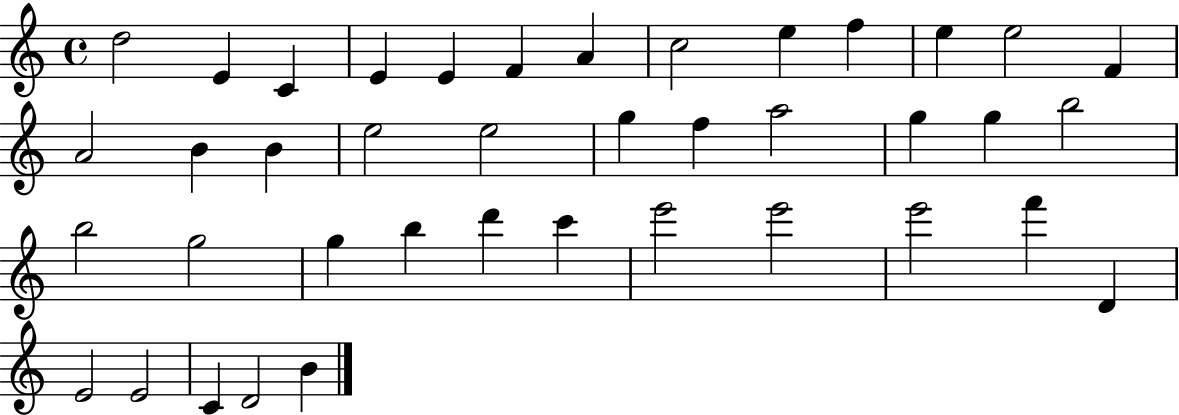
D5/h E4/q C4/q E4/q E4/q F4/q A4/q C5/h E5/q F5/q E5/q E5/h F4/q A4/h B4/q B4/q E5/h E5/h G5/q F5/q A5/h G5/q G5/q B5/h B5/h G5/h G5/q B5/q D6/q C6/q E6/h E6/h E6/h F6/q D4/q E4/h E4/h C4/q D4/h B4/q